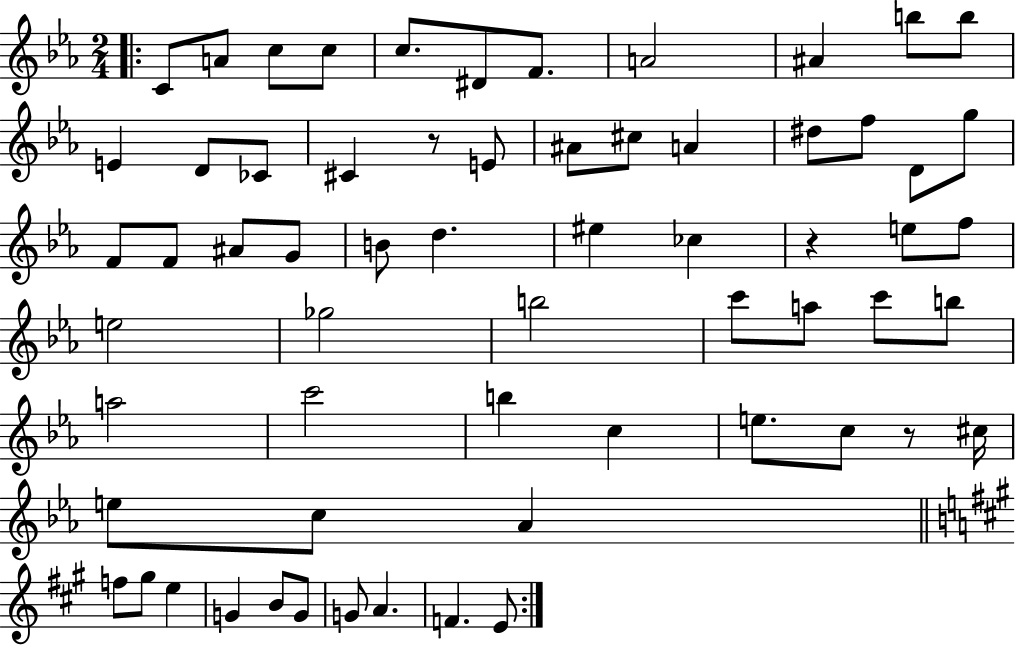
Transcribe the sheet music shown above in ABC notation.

X:1
T:
M:2/4
L:1/8
K:Eb
|: C =A c c | c3/2 ^D F3/2 | =A4 | ^A2 =b =b |
=E2 D _C | ^C2 z =E | ^A ^c =A2 | ^d f =D g |
F F ^A G | =B d3 | ^e2 _c2 | z2 =e f |
=e4 | _g4 | =b4 | c' =a c' =b |
=a4 | c'4 | =b2 c2 | =e3/2 c z ^c/2 |
=e c A2 ||
K:A
=f g e2 | =G2 B =G | =G A3 | =F3 E :|